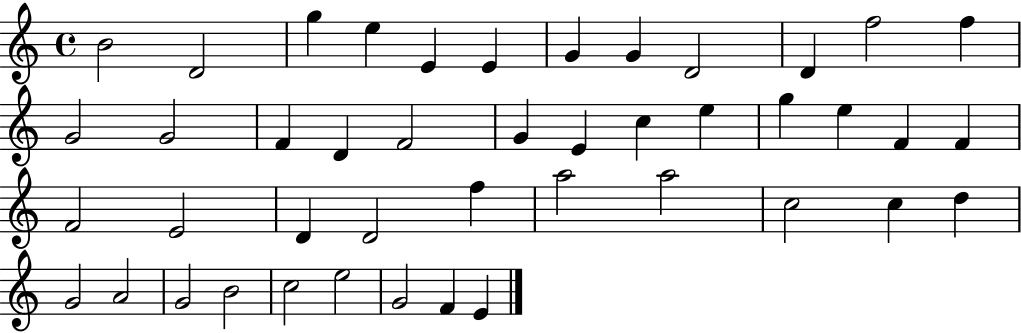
X:1
T:
M:C
L:1/8
K:C
B4 D4 | g2 e2 E2 E2 | G2 G2 D4 | D2 f4 f2 |
G4 G4 | F2 D2 F4 | G2 E2 c2 e2 | g2 e2 F2 F2 |
F4 E4 | D2 D4 f2 | a4 a4 | c4 c2 d2 |
G4 A4 | G4 B4 | c4 e4 | G4 F2 E2 |]